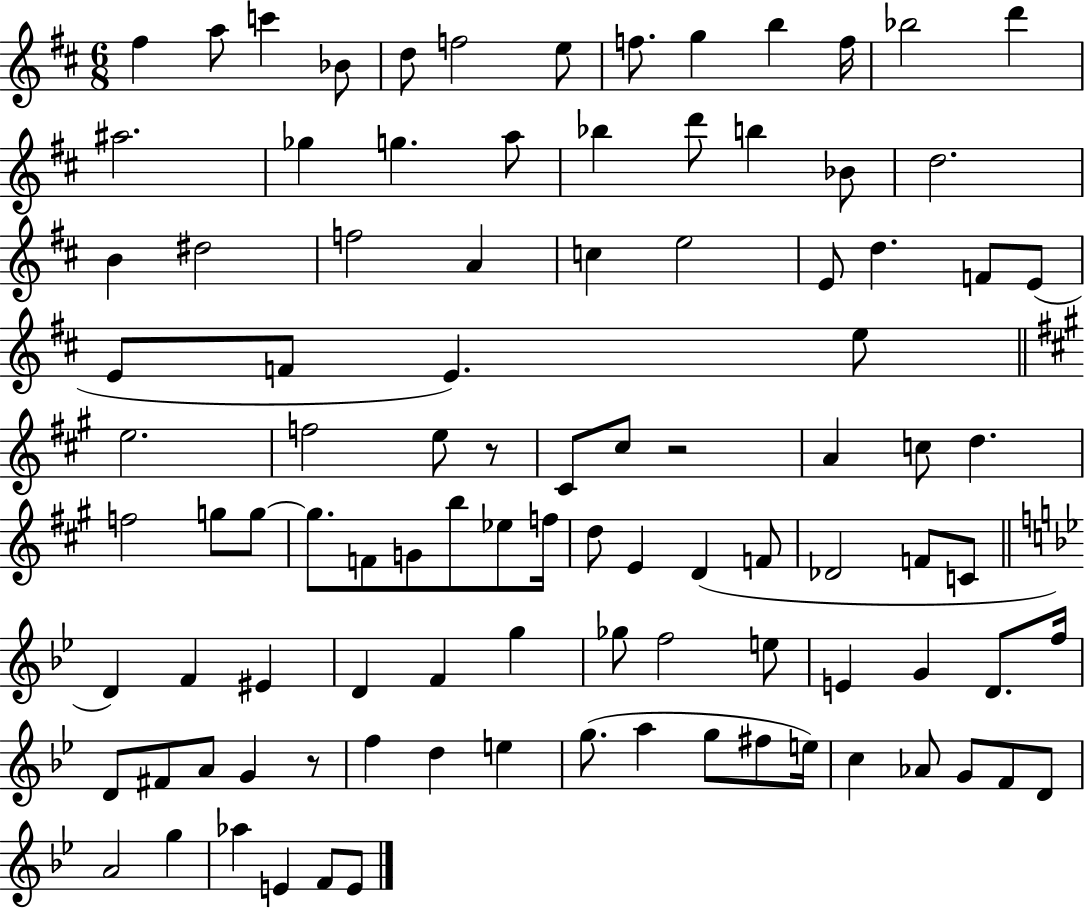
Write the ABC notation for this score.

X:1
T:
M:6/8
L:1/8
K:D
f2 a =c'2 _B | d =f4 e | =f3/2 g2 b2 =f/2 | _b4 d'2 |
^a6 | _g2 =g3 a | _b2 d' =b2 _B | d6 |
B2 ^d4 | =f4 A2 | =c2 e4 | E d3 =F (E |
E =F E3) e ||
K:A
e6 | =f4 e z | C c z4 | A2 =c d3 |
=f4 =g =g- | =g3/2 =F =G b _e =f/2 | d E2 (D2 =F | _D4 =F =C ||
K:Gm
D2) F2 ^E2 | D2 F2 g2 | _g f4 =e | =E2 G2 D3/2 f/2 |
D ^F A G2 z | f2 d2 =e2 | (g3/2 a2 g ^f =e/2) | c2 _A G F D |
A4 g2 | _a2 =E2 F =E |]